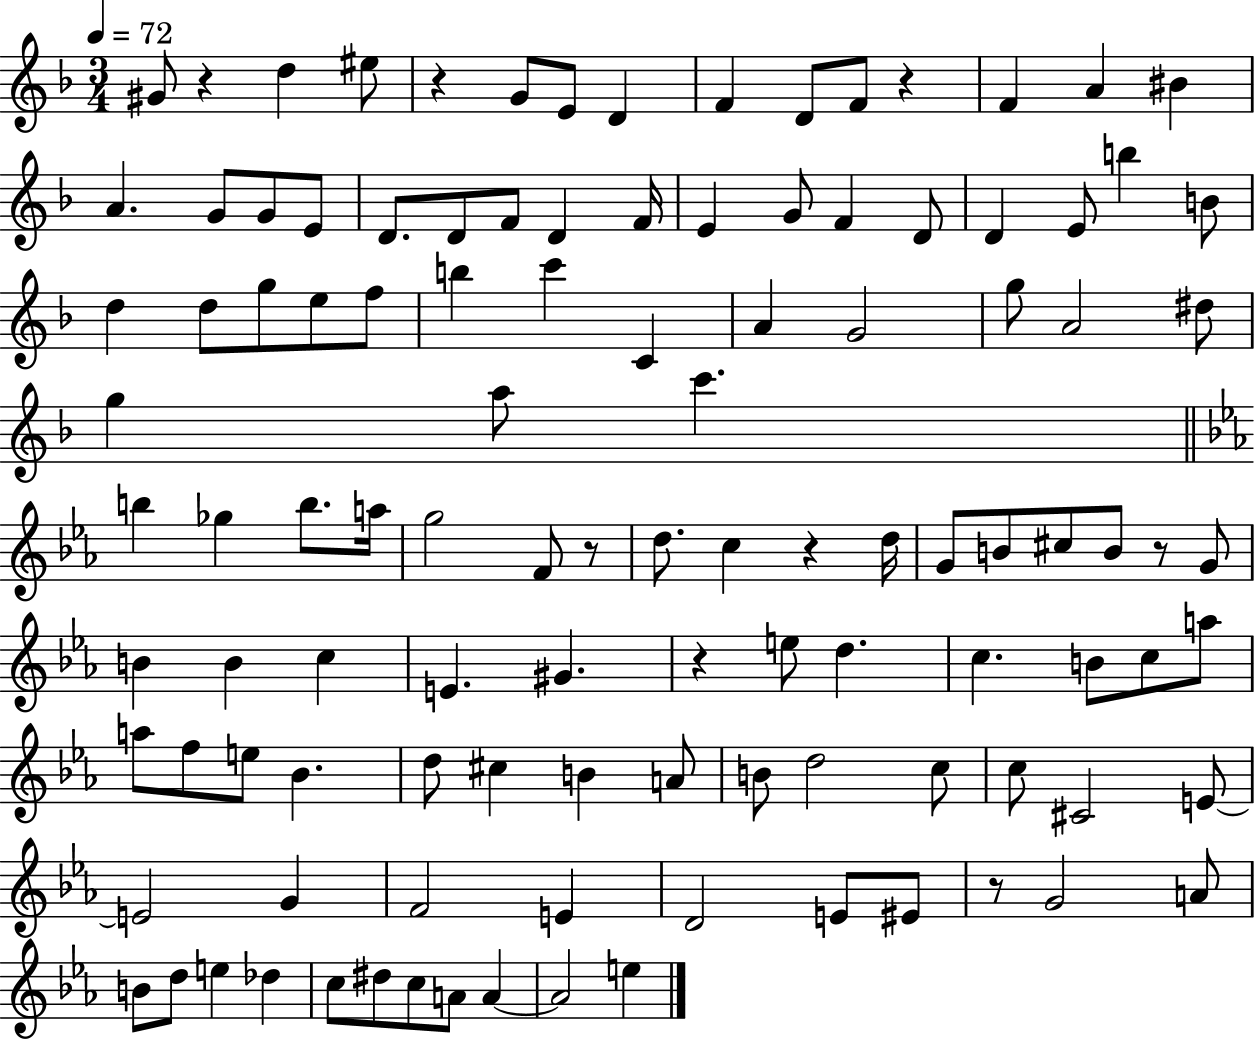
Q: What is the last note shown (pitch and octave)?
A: E5